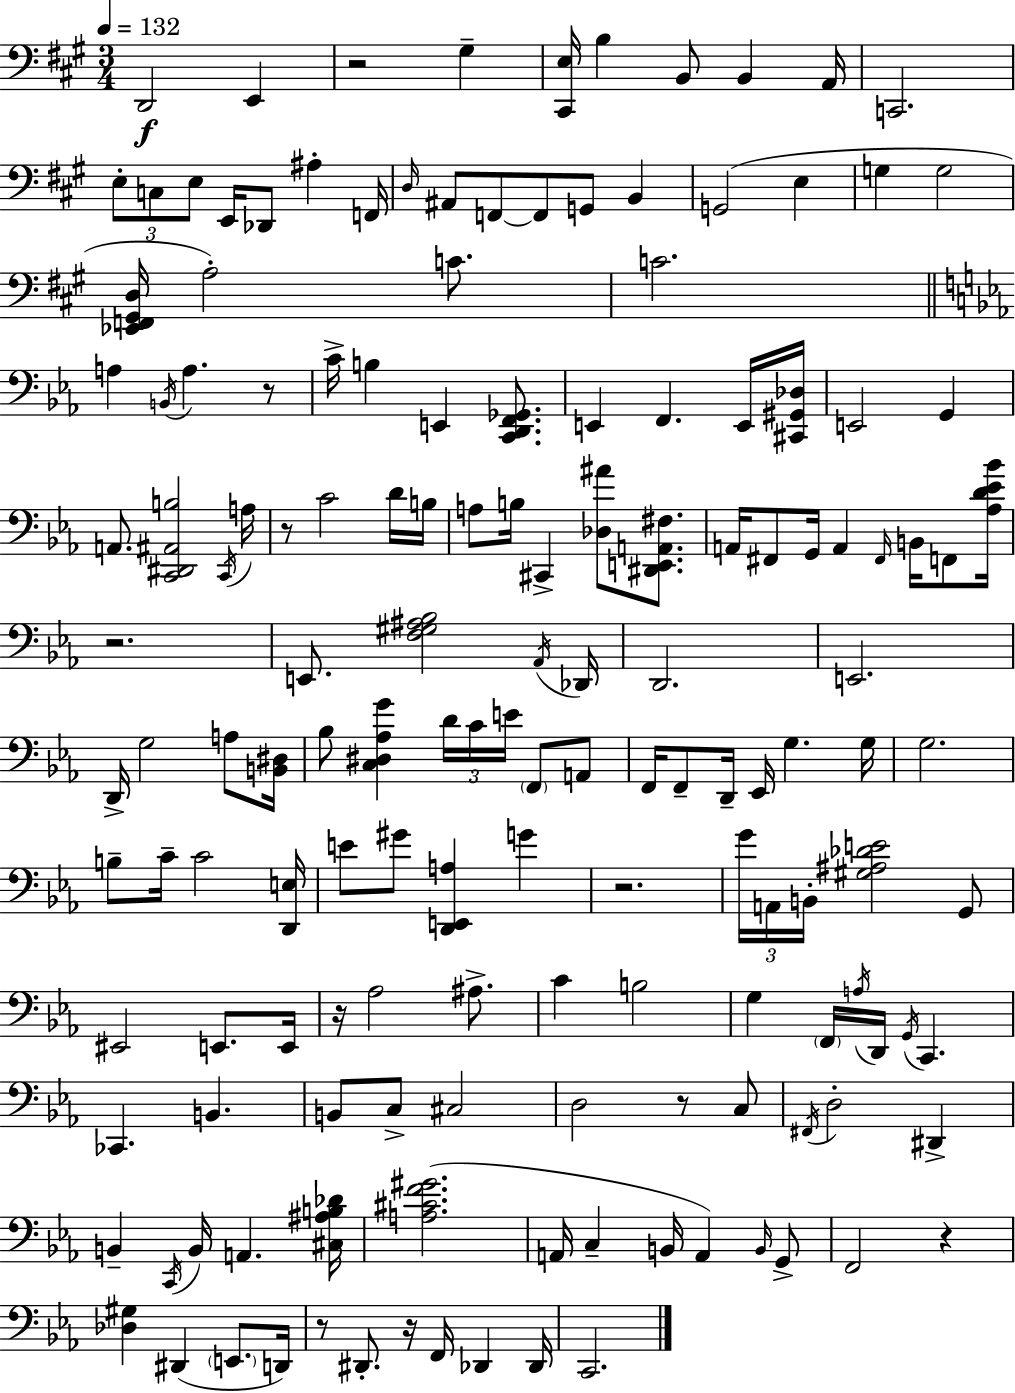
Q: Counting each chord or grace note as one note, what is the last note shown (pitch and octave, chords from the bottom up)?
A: C2